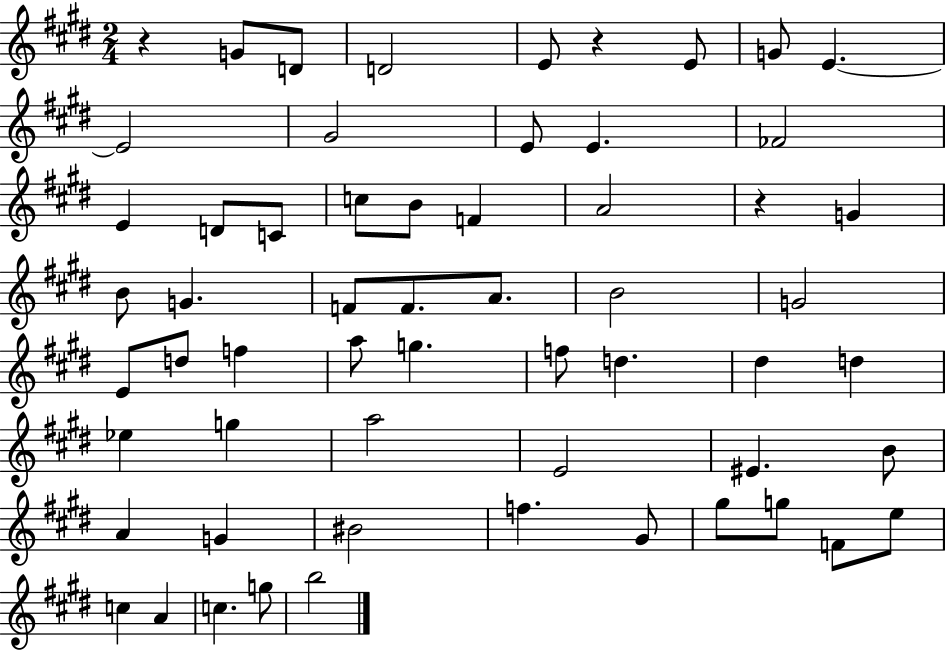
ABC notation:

X:1
T:
M:2/4
L:1/8
K:E
z2 =G =D | =D4 | E z2 E | =G E3- |
E4 | G4 | E E3 | _F4 |
E2 =D =C | =c B =F2 | A4 | z2 =G2 |
B =G3 | =F =F3/2 A3/2 | B4 | =G4 |
E =d =f2 | a =g3 | =f =d3 | d2 =d2 |
_e2 =g2 | a4 | E4 | ^E3 B |
A2 =G2 | ^B4 | =f3 G | g =g =F e |
=c2 A2 | =c3 =g | b4 |]